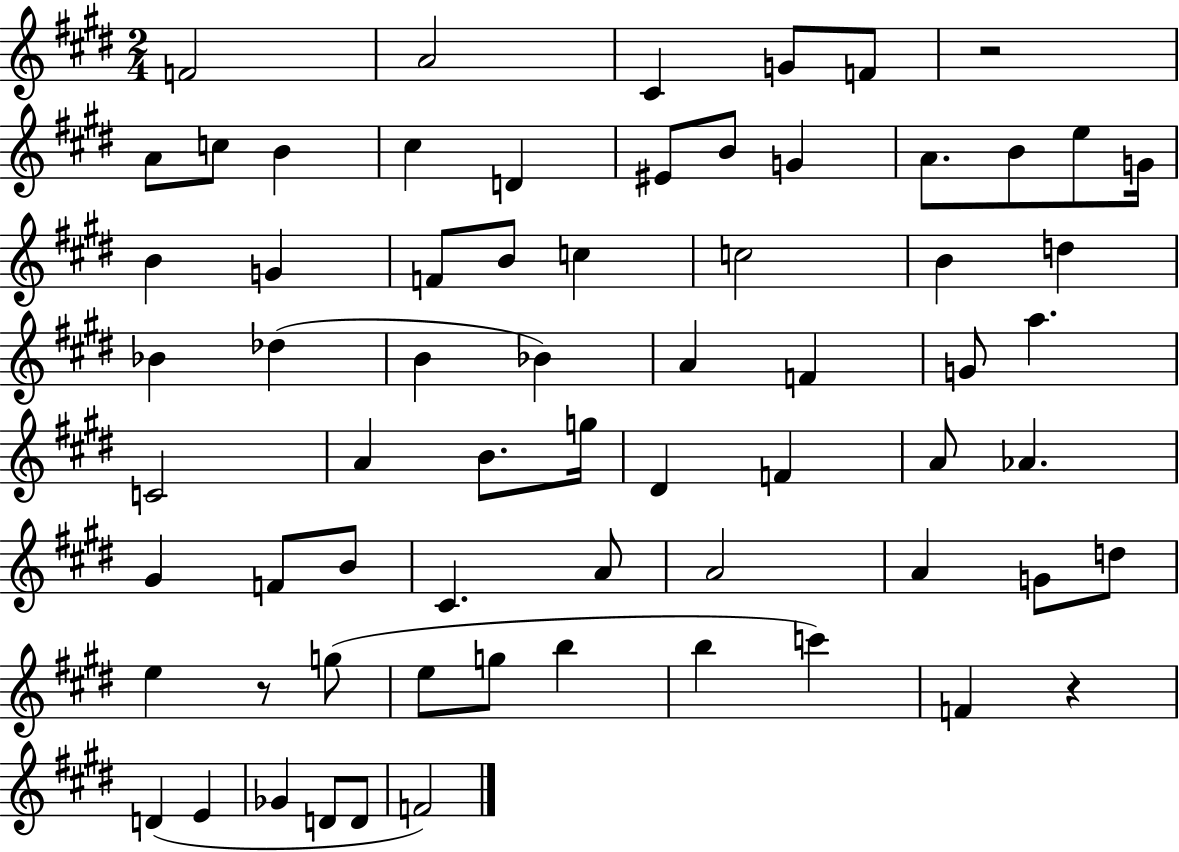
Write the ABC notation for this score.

X:1
T:
M:2/4
L:1/8
K:E
=F4 | A4 | C2 =G =F | z4 |
A =c B2 | c2 =D2 | ^E B =G2 | A3/2 B e =G/2 |
B2 =G2 | =F B =c2 | =c4 | B2 =d2 |
_B2 (_d2 | B2 _B2) | A2 =F2 | =G a3 |
=C4 | A2 B3/2 =g/2 | D2 =F2 | A _A3 |
G2 =F B | C3 A | A4 | A2 =G =d |
e2 z (=g | e =g b2 | b2 =c'2) | =F2 z2 |
(=D2 E2 | _G2 =D =D | =F4) |]